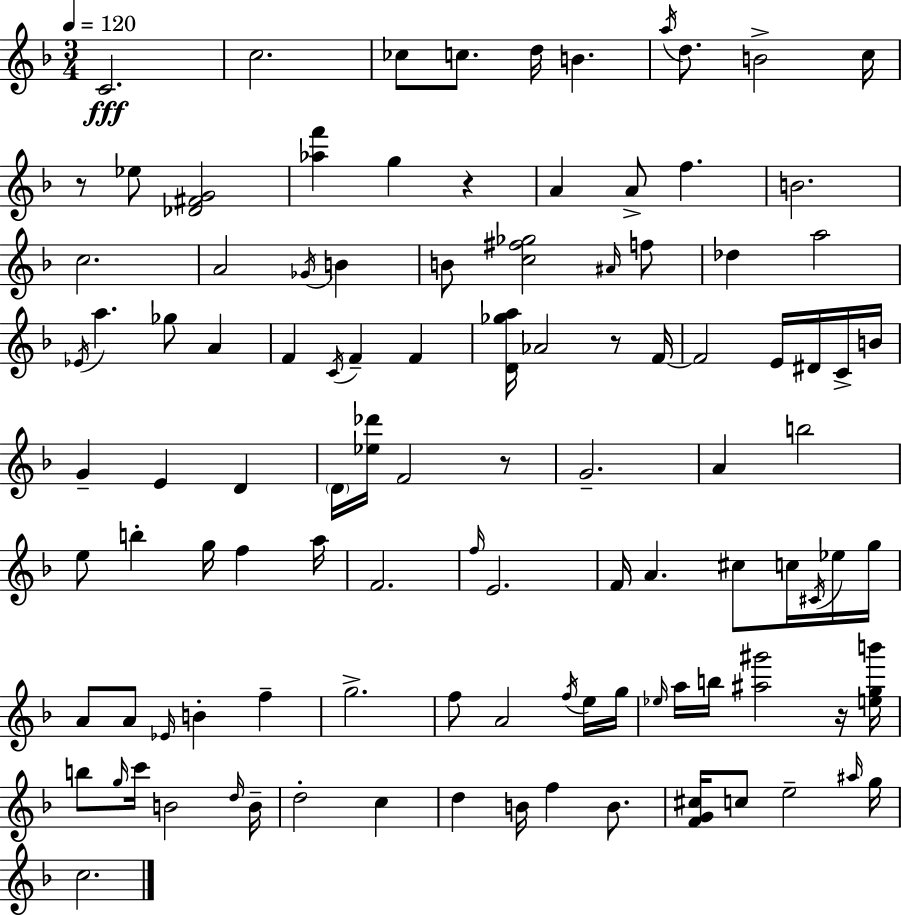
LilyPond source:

{
  \clef treble
  \numericTimeSignature
  \time 3/4
  \key f \major
  \tempo 4 = 120
  c'2.\fff | c''2. | ces''8 c''8. d''16 b'4. | \acciaccatura { a''16 } d''8. b'2-> c''16 | \break r8 ees''8 <des' fis' g'>2 | <aes'' f'''>4 g''4 r4 | a'4 a'8-> f''4. | b'2. | \break c''2. | a'2 \acciaccatura { ges'16 } b'4 | b'8 <c'' fis'' ges''>2 \grace { ais'16 } f''8 | des''4 a''2 | \break \acciaccatura { ees'16 } a''4. ges''8 a'4 | f'4 \acciaccatura { c'16 } f'4-- f'4 | <d' ges'' a''>16 aes'2 r8 f'16~ | f'2 e'16 dis'16 c'16-> b'16 | \break g'4-- e'4 d'4 | \parenthesize d'16 <ees'' des'''>16 f'2 r8 | g'2.-- | a'4 b''2 | \break e''8 b''4-. g''16 f''4 a''16 | f'2. | \grace { f''16 } e'2. | f'16 a'4. cis''8 c''16 \acciaccatura { cis'16 } ees''16 g''16 | \break a'8 a'8 \grace { ees'16 } b'4-. f''4-- | g''2.-> | f''8 a'2 \acciaccatura { f''16 } e''16 g''16 | \grace { ees''16 } a''16 b''16 <ais'' gis'''>2 r16 <e'' g'' b'''>16 | \break b''8 \grace { g''16 } c'''16 b'2 \grace { d''16 } b'16-- | d''2-. c''4 | d''4 b'16 f''4 b'8. | <f' g' cis''>16 c''8 e''2-- \grace { ais''16 } g''16 | \break c''2. | \bar "|."
}